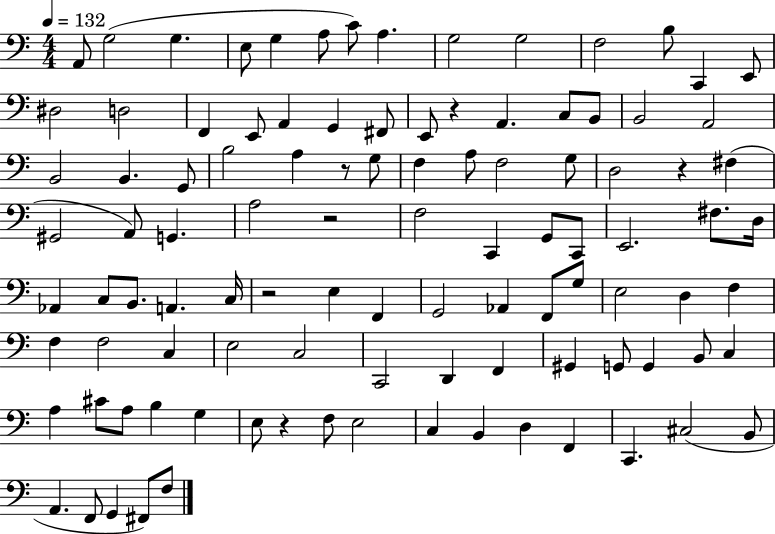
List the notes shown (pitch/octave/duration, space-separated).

A2/e G3/h G3/q. E3/e G3/q A3/e C4/e A3/q. G3/h G3/h F3/h B3/e C2/q E2/e D#3/h D3/h F2/q E2/e A2/q G2/q F#2/e E2/e R/q A2/q. C3/e B2/e B2/h A2/h B2/h B2/q. G2/e B3/h A3/q R/e G3/e F3/q A3/e F3/h G3/e D3/h R/q F#3/q G#2/h A2/e G2/q. A3/h R/h F3/h C2/q G2/e C2/e E2/h. F#3/e. D3/s Ab2/q C3/e B2/e. A2/q. C3/s R/h E3/q F2/q G2/h Ab2/q F2/e G3/e E3/h D3/q F3/q F3/q F3/h C3/q E3/h C3/h C2/h D2/q F2/q G#2/q G2/e G2/q B2/e C3/q A3/q C#4/e A3/e B3/q G3/q E3/e R/q F3/e E3/h C3/q B2/q D3/q F2/q C2/q. C#3/h B2/e A2/q. F2/e G2/q F#2/e F3/e